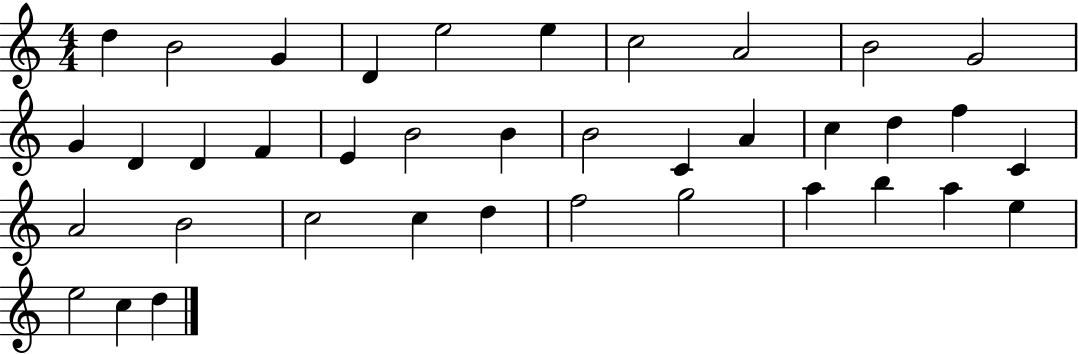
{
  \clef treble
  \numericTimeSignature
  \time 4/4
  \key c \major
  d''4 b'2 g'4 | d'4 e''2 e''4 | c''2 a'2 | b'2 g'2 | \break g'4 d'4 d'4 f'4 | e'4 b'2 b'4 | b'2 c'4 a'4 | c''4 d''4 f''4 c'4 | \break a'2 b'2 | c''2 c''4 d''4 | f''2 g''2 | a''4 b''4 a''4 e''4 | \break e''2 c''4 d''4 | \bar "|."
}